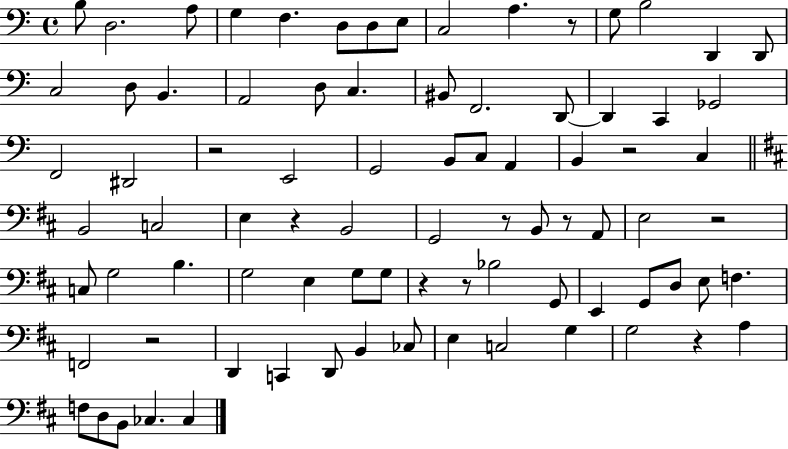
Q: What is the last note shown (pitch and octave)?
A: Cb3